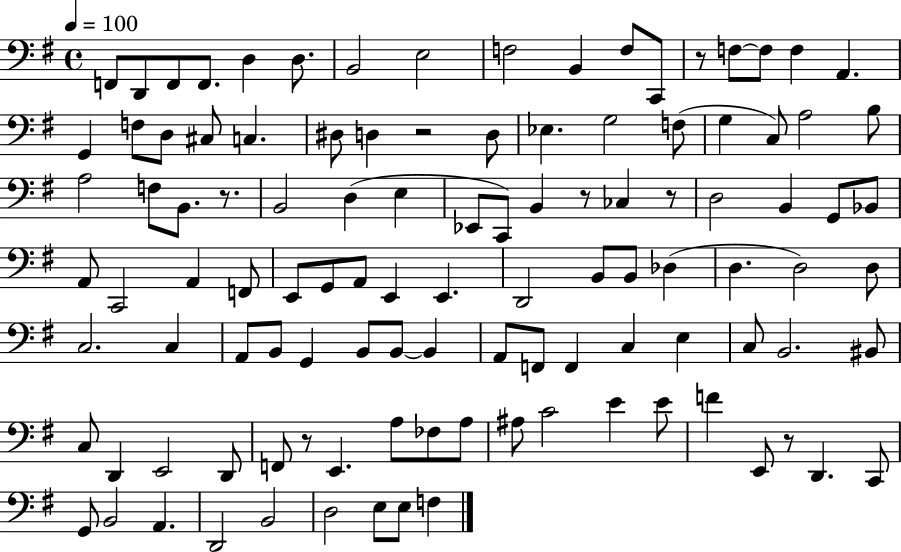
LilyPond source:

{
  \clef bass
  \time 4/4
  \defaultTimeSignature
  \key g \major
  \tempo 4 = 100
  f,8 d,8 f,8 f,8. d4 d8. | b,2 e2 | f2 b,4 f8 c,8 | r8 f8~ f8 f4 a,4. | \break g,4 f8 d8 cis8 c4. | dis8 d4 r2 d8 | ees4. g2 f8( | g4 c8) a2 b8 | \break a2 f8 b,8. r8. | b,2 d4( e4 | ees,8 c,8) b,4 r8 ces4 r8 | d2 b,4 g,8 bes,8 | \break a,8 c,2 a,4 f,8 | e,8 g,8 a,8 e,4 e,4. | d,2 b,8 b,8 des4( | d4. d2) d8 | \break c2. c4 | a,8 b,8 g,4 b,8 b,8~ b,4 | a,8 f,8 f,4 c4 e4 | c8 b,2. bis,8 | \break c8 d,4 e,2 d,8 | f,8 r8 e,4. a8 fes8 a8 | ais8 c'2 e'4 e'8 | f'4 e,8 r8 d,4. c,8 | \break g,8 b,2 a,4. | d,2 b,2 | d2 e8 e8 f4 | \bar "|."
}